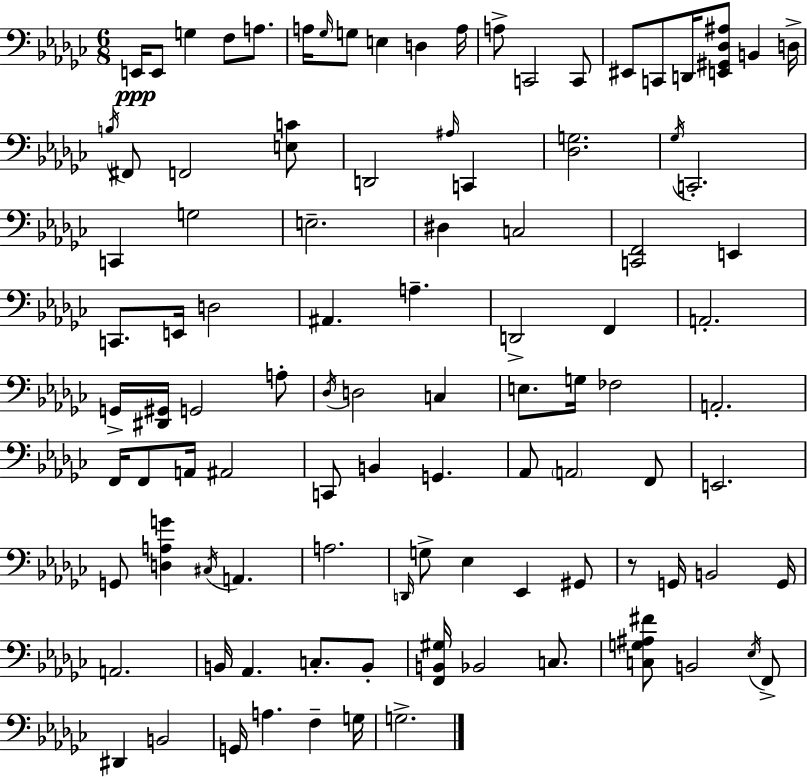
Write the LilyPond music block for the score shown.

{
  \clef bass
  \numericTimeSignature
  \time 6/8
  \key ees \minor
  e,16\ppp e,8 g4 f8 a8. | a16 \grace { ges16 } g8 e4 d4 a16 | a8-> c,2 c,8 | eis,8 c,8 d,16 <e, gis, des ais>8 b,4 d16-> | \break \acciaccatura { b16 } fis,8 f,2 <e c'>8 | d,2 \grace { ais16 } c,4 | <des g>2. | \acciaccatura { ges16 } c,2.-. | \break c,4 g2 | e2.-- | dis4 c2 | <c, f,>2 e,4 | \break c,8. e,16 d2 | ais,4. a4.-- | d,2-> f,4 | a,2.-. | \break g,16-> <dis, gis,>16 g,2 a8-. | \acciaccatura { des16 } d2 c4 | e8. g16 fes2 | a,2.-. | \break f,16 f,8 a,16 ais,2 | c,8 b,4 g,4. | aes,8 \parenthesize a,2 f,8 | e,2. | \break g,8 <d a g'>4 \acciaccatura { cis16 } a,4. | a2. | \grace { d,16 } g8-> ees4 ees,4 gis,8 | r8 g,16 b,2 g,16 | \break a,2. | b,16 aes,4. c8.-. b,8-. | <f, b, gis>16 bes,2 c8. | <c g ais fis'>8 b,2 \acciaccatura { ees16 } f,8-> | \break dis,4 b,2 | g,16 a4. f4-- g16 | g2.-> | \bar "|."
}